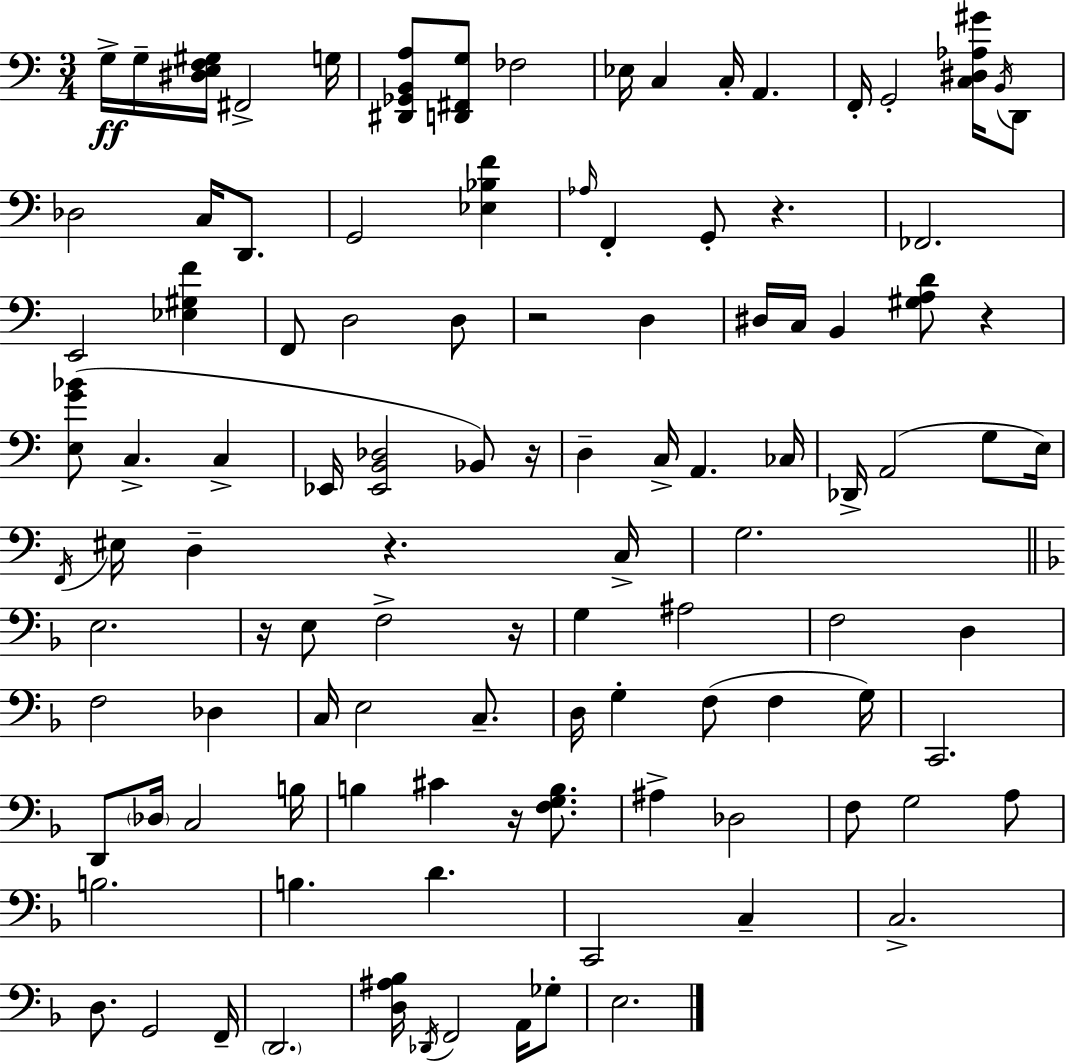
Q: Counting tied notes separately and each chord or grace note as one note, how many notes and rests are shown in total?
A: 109